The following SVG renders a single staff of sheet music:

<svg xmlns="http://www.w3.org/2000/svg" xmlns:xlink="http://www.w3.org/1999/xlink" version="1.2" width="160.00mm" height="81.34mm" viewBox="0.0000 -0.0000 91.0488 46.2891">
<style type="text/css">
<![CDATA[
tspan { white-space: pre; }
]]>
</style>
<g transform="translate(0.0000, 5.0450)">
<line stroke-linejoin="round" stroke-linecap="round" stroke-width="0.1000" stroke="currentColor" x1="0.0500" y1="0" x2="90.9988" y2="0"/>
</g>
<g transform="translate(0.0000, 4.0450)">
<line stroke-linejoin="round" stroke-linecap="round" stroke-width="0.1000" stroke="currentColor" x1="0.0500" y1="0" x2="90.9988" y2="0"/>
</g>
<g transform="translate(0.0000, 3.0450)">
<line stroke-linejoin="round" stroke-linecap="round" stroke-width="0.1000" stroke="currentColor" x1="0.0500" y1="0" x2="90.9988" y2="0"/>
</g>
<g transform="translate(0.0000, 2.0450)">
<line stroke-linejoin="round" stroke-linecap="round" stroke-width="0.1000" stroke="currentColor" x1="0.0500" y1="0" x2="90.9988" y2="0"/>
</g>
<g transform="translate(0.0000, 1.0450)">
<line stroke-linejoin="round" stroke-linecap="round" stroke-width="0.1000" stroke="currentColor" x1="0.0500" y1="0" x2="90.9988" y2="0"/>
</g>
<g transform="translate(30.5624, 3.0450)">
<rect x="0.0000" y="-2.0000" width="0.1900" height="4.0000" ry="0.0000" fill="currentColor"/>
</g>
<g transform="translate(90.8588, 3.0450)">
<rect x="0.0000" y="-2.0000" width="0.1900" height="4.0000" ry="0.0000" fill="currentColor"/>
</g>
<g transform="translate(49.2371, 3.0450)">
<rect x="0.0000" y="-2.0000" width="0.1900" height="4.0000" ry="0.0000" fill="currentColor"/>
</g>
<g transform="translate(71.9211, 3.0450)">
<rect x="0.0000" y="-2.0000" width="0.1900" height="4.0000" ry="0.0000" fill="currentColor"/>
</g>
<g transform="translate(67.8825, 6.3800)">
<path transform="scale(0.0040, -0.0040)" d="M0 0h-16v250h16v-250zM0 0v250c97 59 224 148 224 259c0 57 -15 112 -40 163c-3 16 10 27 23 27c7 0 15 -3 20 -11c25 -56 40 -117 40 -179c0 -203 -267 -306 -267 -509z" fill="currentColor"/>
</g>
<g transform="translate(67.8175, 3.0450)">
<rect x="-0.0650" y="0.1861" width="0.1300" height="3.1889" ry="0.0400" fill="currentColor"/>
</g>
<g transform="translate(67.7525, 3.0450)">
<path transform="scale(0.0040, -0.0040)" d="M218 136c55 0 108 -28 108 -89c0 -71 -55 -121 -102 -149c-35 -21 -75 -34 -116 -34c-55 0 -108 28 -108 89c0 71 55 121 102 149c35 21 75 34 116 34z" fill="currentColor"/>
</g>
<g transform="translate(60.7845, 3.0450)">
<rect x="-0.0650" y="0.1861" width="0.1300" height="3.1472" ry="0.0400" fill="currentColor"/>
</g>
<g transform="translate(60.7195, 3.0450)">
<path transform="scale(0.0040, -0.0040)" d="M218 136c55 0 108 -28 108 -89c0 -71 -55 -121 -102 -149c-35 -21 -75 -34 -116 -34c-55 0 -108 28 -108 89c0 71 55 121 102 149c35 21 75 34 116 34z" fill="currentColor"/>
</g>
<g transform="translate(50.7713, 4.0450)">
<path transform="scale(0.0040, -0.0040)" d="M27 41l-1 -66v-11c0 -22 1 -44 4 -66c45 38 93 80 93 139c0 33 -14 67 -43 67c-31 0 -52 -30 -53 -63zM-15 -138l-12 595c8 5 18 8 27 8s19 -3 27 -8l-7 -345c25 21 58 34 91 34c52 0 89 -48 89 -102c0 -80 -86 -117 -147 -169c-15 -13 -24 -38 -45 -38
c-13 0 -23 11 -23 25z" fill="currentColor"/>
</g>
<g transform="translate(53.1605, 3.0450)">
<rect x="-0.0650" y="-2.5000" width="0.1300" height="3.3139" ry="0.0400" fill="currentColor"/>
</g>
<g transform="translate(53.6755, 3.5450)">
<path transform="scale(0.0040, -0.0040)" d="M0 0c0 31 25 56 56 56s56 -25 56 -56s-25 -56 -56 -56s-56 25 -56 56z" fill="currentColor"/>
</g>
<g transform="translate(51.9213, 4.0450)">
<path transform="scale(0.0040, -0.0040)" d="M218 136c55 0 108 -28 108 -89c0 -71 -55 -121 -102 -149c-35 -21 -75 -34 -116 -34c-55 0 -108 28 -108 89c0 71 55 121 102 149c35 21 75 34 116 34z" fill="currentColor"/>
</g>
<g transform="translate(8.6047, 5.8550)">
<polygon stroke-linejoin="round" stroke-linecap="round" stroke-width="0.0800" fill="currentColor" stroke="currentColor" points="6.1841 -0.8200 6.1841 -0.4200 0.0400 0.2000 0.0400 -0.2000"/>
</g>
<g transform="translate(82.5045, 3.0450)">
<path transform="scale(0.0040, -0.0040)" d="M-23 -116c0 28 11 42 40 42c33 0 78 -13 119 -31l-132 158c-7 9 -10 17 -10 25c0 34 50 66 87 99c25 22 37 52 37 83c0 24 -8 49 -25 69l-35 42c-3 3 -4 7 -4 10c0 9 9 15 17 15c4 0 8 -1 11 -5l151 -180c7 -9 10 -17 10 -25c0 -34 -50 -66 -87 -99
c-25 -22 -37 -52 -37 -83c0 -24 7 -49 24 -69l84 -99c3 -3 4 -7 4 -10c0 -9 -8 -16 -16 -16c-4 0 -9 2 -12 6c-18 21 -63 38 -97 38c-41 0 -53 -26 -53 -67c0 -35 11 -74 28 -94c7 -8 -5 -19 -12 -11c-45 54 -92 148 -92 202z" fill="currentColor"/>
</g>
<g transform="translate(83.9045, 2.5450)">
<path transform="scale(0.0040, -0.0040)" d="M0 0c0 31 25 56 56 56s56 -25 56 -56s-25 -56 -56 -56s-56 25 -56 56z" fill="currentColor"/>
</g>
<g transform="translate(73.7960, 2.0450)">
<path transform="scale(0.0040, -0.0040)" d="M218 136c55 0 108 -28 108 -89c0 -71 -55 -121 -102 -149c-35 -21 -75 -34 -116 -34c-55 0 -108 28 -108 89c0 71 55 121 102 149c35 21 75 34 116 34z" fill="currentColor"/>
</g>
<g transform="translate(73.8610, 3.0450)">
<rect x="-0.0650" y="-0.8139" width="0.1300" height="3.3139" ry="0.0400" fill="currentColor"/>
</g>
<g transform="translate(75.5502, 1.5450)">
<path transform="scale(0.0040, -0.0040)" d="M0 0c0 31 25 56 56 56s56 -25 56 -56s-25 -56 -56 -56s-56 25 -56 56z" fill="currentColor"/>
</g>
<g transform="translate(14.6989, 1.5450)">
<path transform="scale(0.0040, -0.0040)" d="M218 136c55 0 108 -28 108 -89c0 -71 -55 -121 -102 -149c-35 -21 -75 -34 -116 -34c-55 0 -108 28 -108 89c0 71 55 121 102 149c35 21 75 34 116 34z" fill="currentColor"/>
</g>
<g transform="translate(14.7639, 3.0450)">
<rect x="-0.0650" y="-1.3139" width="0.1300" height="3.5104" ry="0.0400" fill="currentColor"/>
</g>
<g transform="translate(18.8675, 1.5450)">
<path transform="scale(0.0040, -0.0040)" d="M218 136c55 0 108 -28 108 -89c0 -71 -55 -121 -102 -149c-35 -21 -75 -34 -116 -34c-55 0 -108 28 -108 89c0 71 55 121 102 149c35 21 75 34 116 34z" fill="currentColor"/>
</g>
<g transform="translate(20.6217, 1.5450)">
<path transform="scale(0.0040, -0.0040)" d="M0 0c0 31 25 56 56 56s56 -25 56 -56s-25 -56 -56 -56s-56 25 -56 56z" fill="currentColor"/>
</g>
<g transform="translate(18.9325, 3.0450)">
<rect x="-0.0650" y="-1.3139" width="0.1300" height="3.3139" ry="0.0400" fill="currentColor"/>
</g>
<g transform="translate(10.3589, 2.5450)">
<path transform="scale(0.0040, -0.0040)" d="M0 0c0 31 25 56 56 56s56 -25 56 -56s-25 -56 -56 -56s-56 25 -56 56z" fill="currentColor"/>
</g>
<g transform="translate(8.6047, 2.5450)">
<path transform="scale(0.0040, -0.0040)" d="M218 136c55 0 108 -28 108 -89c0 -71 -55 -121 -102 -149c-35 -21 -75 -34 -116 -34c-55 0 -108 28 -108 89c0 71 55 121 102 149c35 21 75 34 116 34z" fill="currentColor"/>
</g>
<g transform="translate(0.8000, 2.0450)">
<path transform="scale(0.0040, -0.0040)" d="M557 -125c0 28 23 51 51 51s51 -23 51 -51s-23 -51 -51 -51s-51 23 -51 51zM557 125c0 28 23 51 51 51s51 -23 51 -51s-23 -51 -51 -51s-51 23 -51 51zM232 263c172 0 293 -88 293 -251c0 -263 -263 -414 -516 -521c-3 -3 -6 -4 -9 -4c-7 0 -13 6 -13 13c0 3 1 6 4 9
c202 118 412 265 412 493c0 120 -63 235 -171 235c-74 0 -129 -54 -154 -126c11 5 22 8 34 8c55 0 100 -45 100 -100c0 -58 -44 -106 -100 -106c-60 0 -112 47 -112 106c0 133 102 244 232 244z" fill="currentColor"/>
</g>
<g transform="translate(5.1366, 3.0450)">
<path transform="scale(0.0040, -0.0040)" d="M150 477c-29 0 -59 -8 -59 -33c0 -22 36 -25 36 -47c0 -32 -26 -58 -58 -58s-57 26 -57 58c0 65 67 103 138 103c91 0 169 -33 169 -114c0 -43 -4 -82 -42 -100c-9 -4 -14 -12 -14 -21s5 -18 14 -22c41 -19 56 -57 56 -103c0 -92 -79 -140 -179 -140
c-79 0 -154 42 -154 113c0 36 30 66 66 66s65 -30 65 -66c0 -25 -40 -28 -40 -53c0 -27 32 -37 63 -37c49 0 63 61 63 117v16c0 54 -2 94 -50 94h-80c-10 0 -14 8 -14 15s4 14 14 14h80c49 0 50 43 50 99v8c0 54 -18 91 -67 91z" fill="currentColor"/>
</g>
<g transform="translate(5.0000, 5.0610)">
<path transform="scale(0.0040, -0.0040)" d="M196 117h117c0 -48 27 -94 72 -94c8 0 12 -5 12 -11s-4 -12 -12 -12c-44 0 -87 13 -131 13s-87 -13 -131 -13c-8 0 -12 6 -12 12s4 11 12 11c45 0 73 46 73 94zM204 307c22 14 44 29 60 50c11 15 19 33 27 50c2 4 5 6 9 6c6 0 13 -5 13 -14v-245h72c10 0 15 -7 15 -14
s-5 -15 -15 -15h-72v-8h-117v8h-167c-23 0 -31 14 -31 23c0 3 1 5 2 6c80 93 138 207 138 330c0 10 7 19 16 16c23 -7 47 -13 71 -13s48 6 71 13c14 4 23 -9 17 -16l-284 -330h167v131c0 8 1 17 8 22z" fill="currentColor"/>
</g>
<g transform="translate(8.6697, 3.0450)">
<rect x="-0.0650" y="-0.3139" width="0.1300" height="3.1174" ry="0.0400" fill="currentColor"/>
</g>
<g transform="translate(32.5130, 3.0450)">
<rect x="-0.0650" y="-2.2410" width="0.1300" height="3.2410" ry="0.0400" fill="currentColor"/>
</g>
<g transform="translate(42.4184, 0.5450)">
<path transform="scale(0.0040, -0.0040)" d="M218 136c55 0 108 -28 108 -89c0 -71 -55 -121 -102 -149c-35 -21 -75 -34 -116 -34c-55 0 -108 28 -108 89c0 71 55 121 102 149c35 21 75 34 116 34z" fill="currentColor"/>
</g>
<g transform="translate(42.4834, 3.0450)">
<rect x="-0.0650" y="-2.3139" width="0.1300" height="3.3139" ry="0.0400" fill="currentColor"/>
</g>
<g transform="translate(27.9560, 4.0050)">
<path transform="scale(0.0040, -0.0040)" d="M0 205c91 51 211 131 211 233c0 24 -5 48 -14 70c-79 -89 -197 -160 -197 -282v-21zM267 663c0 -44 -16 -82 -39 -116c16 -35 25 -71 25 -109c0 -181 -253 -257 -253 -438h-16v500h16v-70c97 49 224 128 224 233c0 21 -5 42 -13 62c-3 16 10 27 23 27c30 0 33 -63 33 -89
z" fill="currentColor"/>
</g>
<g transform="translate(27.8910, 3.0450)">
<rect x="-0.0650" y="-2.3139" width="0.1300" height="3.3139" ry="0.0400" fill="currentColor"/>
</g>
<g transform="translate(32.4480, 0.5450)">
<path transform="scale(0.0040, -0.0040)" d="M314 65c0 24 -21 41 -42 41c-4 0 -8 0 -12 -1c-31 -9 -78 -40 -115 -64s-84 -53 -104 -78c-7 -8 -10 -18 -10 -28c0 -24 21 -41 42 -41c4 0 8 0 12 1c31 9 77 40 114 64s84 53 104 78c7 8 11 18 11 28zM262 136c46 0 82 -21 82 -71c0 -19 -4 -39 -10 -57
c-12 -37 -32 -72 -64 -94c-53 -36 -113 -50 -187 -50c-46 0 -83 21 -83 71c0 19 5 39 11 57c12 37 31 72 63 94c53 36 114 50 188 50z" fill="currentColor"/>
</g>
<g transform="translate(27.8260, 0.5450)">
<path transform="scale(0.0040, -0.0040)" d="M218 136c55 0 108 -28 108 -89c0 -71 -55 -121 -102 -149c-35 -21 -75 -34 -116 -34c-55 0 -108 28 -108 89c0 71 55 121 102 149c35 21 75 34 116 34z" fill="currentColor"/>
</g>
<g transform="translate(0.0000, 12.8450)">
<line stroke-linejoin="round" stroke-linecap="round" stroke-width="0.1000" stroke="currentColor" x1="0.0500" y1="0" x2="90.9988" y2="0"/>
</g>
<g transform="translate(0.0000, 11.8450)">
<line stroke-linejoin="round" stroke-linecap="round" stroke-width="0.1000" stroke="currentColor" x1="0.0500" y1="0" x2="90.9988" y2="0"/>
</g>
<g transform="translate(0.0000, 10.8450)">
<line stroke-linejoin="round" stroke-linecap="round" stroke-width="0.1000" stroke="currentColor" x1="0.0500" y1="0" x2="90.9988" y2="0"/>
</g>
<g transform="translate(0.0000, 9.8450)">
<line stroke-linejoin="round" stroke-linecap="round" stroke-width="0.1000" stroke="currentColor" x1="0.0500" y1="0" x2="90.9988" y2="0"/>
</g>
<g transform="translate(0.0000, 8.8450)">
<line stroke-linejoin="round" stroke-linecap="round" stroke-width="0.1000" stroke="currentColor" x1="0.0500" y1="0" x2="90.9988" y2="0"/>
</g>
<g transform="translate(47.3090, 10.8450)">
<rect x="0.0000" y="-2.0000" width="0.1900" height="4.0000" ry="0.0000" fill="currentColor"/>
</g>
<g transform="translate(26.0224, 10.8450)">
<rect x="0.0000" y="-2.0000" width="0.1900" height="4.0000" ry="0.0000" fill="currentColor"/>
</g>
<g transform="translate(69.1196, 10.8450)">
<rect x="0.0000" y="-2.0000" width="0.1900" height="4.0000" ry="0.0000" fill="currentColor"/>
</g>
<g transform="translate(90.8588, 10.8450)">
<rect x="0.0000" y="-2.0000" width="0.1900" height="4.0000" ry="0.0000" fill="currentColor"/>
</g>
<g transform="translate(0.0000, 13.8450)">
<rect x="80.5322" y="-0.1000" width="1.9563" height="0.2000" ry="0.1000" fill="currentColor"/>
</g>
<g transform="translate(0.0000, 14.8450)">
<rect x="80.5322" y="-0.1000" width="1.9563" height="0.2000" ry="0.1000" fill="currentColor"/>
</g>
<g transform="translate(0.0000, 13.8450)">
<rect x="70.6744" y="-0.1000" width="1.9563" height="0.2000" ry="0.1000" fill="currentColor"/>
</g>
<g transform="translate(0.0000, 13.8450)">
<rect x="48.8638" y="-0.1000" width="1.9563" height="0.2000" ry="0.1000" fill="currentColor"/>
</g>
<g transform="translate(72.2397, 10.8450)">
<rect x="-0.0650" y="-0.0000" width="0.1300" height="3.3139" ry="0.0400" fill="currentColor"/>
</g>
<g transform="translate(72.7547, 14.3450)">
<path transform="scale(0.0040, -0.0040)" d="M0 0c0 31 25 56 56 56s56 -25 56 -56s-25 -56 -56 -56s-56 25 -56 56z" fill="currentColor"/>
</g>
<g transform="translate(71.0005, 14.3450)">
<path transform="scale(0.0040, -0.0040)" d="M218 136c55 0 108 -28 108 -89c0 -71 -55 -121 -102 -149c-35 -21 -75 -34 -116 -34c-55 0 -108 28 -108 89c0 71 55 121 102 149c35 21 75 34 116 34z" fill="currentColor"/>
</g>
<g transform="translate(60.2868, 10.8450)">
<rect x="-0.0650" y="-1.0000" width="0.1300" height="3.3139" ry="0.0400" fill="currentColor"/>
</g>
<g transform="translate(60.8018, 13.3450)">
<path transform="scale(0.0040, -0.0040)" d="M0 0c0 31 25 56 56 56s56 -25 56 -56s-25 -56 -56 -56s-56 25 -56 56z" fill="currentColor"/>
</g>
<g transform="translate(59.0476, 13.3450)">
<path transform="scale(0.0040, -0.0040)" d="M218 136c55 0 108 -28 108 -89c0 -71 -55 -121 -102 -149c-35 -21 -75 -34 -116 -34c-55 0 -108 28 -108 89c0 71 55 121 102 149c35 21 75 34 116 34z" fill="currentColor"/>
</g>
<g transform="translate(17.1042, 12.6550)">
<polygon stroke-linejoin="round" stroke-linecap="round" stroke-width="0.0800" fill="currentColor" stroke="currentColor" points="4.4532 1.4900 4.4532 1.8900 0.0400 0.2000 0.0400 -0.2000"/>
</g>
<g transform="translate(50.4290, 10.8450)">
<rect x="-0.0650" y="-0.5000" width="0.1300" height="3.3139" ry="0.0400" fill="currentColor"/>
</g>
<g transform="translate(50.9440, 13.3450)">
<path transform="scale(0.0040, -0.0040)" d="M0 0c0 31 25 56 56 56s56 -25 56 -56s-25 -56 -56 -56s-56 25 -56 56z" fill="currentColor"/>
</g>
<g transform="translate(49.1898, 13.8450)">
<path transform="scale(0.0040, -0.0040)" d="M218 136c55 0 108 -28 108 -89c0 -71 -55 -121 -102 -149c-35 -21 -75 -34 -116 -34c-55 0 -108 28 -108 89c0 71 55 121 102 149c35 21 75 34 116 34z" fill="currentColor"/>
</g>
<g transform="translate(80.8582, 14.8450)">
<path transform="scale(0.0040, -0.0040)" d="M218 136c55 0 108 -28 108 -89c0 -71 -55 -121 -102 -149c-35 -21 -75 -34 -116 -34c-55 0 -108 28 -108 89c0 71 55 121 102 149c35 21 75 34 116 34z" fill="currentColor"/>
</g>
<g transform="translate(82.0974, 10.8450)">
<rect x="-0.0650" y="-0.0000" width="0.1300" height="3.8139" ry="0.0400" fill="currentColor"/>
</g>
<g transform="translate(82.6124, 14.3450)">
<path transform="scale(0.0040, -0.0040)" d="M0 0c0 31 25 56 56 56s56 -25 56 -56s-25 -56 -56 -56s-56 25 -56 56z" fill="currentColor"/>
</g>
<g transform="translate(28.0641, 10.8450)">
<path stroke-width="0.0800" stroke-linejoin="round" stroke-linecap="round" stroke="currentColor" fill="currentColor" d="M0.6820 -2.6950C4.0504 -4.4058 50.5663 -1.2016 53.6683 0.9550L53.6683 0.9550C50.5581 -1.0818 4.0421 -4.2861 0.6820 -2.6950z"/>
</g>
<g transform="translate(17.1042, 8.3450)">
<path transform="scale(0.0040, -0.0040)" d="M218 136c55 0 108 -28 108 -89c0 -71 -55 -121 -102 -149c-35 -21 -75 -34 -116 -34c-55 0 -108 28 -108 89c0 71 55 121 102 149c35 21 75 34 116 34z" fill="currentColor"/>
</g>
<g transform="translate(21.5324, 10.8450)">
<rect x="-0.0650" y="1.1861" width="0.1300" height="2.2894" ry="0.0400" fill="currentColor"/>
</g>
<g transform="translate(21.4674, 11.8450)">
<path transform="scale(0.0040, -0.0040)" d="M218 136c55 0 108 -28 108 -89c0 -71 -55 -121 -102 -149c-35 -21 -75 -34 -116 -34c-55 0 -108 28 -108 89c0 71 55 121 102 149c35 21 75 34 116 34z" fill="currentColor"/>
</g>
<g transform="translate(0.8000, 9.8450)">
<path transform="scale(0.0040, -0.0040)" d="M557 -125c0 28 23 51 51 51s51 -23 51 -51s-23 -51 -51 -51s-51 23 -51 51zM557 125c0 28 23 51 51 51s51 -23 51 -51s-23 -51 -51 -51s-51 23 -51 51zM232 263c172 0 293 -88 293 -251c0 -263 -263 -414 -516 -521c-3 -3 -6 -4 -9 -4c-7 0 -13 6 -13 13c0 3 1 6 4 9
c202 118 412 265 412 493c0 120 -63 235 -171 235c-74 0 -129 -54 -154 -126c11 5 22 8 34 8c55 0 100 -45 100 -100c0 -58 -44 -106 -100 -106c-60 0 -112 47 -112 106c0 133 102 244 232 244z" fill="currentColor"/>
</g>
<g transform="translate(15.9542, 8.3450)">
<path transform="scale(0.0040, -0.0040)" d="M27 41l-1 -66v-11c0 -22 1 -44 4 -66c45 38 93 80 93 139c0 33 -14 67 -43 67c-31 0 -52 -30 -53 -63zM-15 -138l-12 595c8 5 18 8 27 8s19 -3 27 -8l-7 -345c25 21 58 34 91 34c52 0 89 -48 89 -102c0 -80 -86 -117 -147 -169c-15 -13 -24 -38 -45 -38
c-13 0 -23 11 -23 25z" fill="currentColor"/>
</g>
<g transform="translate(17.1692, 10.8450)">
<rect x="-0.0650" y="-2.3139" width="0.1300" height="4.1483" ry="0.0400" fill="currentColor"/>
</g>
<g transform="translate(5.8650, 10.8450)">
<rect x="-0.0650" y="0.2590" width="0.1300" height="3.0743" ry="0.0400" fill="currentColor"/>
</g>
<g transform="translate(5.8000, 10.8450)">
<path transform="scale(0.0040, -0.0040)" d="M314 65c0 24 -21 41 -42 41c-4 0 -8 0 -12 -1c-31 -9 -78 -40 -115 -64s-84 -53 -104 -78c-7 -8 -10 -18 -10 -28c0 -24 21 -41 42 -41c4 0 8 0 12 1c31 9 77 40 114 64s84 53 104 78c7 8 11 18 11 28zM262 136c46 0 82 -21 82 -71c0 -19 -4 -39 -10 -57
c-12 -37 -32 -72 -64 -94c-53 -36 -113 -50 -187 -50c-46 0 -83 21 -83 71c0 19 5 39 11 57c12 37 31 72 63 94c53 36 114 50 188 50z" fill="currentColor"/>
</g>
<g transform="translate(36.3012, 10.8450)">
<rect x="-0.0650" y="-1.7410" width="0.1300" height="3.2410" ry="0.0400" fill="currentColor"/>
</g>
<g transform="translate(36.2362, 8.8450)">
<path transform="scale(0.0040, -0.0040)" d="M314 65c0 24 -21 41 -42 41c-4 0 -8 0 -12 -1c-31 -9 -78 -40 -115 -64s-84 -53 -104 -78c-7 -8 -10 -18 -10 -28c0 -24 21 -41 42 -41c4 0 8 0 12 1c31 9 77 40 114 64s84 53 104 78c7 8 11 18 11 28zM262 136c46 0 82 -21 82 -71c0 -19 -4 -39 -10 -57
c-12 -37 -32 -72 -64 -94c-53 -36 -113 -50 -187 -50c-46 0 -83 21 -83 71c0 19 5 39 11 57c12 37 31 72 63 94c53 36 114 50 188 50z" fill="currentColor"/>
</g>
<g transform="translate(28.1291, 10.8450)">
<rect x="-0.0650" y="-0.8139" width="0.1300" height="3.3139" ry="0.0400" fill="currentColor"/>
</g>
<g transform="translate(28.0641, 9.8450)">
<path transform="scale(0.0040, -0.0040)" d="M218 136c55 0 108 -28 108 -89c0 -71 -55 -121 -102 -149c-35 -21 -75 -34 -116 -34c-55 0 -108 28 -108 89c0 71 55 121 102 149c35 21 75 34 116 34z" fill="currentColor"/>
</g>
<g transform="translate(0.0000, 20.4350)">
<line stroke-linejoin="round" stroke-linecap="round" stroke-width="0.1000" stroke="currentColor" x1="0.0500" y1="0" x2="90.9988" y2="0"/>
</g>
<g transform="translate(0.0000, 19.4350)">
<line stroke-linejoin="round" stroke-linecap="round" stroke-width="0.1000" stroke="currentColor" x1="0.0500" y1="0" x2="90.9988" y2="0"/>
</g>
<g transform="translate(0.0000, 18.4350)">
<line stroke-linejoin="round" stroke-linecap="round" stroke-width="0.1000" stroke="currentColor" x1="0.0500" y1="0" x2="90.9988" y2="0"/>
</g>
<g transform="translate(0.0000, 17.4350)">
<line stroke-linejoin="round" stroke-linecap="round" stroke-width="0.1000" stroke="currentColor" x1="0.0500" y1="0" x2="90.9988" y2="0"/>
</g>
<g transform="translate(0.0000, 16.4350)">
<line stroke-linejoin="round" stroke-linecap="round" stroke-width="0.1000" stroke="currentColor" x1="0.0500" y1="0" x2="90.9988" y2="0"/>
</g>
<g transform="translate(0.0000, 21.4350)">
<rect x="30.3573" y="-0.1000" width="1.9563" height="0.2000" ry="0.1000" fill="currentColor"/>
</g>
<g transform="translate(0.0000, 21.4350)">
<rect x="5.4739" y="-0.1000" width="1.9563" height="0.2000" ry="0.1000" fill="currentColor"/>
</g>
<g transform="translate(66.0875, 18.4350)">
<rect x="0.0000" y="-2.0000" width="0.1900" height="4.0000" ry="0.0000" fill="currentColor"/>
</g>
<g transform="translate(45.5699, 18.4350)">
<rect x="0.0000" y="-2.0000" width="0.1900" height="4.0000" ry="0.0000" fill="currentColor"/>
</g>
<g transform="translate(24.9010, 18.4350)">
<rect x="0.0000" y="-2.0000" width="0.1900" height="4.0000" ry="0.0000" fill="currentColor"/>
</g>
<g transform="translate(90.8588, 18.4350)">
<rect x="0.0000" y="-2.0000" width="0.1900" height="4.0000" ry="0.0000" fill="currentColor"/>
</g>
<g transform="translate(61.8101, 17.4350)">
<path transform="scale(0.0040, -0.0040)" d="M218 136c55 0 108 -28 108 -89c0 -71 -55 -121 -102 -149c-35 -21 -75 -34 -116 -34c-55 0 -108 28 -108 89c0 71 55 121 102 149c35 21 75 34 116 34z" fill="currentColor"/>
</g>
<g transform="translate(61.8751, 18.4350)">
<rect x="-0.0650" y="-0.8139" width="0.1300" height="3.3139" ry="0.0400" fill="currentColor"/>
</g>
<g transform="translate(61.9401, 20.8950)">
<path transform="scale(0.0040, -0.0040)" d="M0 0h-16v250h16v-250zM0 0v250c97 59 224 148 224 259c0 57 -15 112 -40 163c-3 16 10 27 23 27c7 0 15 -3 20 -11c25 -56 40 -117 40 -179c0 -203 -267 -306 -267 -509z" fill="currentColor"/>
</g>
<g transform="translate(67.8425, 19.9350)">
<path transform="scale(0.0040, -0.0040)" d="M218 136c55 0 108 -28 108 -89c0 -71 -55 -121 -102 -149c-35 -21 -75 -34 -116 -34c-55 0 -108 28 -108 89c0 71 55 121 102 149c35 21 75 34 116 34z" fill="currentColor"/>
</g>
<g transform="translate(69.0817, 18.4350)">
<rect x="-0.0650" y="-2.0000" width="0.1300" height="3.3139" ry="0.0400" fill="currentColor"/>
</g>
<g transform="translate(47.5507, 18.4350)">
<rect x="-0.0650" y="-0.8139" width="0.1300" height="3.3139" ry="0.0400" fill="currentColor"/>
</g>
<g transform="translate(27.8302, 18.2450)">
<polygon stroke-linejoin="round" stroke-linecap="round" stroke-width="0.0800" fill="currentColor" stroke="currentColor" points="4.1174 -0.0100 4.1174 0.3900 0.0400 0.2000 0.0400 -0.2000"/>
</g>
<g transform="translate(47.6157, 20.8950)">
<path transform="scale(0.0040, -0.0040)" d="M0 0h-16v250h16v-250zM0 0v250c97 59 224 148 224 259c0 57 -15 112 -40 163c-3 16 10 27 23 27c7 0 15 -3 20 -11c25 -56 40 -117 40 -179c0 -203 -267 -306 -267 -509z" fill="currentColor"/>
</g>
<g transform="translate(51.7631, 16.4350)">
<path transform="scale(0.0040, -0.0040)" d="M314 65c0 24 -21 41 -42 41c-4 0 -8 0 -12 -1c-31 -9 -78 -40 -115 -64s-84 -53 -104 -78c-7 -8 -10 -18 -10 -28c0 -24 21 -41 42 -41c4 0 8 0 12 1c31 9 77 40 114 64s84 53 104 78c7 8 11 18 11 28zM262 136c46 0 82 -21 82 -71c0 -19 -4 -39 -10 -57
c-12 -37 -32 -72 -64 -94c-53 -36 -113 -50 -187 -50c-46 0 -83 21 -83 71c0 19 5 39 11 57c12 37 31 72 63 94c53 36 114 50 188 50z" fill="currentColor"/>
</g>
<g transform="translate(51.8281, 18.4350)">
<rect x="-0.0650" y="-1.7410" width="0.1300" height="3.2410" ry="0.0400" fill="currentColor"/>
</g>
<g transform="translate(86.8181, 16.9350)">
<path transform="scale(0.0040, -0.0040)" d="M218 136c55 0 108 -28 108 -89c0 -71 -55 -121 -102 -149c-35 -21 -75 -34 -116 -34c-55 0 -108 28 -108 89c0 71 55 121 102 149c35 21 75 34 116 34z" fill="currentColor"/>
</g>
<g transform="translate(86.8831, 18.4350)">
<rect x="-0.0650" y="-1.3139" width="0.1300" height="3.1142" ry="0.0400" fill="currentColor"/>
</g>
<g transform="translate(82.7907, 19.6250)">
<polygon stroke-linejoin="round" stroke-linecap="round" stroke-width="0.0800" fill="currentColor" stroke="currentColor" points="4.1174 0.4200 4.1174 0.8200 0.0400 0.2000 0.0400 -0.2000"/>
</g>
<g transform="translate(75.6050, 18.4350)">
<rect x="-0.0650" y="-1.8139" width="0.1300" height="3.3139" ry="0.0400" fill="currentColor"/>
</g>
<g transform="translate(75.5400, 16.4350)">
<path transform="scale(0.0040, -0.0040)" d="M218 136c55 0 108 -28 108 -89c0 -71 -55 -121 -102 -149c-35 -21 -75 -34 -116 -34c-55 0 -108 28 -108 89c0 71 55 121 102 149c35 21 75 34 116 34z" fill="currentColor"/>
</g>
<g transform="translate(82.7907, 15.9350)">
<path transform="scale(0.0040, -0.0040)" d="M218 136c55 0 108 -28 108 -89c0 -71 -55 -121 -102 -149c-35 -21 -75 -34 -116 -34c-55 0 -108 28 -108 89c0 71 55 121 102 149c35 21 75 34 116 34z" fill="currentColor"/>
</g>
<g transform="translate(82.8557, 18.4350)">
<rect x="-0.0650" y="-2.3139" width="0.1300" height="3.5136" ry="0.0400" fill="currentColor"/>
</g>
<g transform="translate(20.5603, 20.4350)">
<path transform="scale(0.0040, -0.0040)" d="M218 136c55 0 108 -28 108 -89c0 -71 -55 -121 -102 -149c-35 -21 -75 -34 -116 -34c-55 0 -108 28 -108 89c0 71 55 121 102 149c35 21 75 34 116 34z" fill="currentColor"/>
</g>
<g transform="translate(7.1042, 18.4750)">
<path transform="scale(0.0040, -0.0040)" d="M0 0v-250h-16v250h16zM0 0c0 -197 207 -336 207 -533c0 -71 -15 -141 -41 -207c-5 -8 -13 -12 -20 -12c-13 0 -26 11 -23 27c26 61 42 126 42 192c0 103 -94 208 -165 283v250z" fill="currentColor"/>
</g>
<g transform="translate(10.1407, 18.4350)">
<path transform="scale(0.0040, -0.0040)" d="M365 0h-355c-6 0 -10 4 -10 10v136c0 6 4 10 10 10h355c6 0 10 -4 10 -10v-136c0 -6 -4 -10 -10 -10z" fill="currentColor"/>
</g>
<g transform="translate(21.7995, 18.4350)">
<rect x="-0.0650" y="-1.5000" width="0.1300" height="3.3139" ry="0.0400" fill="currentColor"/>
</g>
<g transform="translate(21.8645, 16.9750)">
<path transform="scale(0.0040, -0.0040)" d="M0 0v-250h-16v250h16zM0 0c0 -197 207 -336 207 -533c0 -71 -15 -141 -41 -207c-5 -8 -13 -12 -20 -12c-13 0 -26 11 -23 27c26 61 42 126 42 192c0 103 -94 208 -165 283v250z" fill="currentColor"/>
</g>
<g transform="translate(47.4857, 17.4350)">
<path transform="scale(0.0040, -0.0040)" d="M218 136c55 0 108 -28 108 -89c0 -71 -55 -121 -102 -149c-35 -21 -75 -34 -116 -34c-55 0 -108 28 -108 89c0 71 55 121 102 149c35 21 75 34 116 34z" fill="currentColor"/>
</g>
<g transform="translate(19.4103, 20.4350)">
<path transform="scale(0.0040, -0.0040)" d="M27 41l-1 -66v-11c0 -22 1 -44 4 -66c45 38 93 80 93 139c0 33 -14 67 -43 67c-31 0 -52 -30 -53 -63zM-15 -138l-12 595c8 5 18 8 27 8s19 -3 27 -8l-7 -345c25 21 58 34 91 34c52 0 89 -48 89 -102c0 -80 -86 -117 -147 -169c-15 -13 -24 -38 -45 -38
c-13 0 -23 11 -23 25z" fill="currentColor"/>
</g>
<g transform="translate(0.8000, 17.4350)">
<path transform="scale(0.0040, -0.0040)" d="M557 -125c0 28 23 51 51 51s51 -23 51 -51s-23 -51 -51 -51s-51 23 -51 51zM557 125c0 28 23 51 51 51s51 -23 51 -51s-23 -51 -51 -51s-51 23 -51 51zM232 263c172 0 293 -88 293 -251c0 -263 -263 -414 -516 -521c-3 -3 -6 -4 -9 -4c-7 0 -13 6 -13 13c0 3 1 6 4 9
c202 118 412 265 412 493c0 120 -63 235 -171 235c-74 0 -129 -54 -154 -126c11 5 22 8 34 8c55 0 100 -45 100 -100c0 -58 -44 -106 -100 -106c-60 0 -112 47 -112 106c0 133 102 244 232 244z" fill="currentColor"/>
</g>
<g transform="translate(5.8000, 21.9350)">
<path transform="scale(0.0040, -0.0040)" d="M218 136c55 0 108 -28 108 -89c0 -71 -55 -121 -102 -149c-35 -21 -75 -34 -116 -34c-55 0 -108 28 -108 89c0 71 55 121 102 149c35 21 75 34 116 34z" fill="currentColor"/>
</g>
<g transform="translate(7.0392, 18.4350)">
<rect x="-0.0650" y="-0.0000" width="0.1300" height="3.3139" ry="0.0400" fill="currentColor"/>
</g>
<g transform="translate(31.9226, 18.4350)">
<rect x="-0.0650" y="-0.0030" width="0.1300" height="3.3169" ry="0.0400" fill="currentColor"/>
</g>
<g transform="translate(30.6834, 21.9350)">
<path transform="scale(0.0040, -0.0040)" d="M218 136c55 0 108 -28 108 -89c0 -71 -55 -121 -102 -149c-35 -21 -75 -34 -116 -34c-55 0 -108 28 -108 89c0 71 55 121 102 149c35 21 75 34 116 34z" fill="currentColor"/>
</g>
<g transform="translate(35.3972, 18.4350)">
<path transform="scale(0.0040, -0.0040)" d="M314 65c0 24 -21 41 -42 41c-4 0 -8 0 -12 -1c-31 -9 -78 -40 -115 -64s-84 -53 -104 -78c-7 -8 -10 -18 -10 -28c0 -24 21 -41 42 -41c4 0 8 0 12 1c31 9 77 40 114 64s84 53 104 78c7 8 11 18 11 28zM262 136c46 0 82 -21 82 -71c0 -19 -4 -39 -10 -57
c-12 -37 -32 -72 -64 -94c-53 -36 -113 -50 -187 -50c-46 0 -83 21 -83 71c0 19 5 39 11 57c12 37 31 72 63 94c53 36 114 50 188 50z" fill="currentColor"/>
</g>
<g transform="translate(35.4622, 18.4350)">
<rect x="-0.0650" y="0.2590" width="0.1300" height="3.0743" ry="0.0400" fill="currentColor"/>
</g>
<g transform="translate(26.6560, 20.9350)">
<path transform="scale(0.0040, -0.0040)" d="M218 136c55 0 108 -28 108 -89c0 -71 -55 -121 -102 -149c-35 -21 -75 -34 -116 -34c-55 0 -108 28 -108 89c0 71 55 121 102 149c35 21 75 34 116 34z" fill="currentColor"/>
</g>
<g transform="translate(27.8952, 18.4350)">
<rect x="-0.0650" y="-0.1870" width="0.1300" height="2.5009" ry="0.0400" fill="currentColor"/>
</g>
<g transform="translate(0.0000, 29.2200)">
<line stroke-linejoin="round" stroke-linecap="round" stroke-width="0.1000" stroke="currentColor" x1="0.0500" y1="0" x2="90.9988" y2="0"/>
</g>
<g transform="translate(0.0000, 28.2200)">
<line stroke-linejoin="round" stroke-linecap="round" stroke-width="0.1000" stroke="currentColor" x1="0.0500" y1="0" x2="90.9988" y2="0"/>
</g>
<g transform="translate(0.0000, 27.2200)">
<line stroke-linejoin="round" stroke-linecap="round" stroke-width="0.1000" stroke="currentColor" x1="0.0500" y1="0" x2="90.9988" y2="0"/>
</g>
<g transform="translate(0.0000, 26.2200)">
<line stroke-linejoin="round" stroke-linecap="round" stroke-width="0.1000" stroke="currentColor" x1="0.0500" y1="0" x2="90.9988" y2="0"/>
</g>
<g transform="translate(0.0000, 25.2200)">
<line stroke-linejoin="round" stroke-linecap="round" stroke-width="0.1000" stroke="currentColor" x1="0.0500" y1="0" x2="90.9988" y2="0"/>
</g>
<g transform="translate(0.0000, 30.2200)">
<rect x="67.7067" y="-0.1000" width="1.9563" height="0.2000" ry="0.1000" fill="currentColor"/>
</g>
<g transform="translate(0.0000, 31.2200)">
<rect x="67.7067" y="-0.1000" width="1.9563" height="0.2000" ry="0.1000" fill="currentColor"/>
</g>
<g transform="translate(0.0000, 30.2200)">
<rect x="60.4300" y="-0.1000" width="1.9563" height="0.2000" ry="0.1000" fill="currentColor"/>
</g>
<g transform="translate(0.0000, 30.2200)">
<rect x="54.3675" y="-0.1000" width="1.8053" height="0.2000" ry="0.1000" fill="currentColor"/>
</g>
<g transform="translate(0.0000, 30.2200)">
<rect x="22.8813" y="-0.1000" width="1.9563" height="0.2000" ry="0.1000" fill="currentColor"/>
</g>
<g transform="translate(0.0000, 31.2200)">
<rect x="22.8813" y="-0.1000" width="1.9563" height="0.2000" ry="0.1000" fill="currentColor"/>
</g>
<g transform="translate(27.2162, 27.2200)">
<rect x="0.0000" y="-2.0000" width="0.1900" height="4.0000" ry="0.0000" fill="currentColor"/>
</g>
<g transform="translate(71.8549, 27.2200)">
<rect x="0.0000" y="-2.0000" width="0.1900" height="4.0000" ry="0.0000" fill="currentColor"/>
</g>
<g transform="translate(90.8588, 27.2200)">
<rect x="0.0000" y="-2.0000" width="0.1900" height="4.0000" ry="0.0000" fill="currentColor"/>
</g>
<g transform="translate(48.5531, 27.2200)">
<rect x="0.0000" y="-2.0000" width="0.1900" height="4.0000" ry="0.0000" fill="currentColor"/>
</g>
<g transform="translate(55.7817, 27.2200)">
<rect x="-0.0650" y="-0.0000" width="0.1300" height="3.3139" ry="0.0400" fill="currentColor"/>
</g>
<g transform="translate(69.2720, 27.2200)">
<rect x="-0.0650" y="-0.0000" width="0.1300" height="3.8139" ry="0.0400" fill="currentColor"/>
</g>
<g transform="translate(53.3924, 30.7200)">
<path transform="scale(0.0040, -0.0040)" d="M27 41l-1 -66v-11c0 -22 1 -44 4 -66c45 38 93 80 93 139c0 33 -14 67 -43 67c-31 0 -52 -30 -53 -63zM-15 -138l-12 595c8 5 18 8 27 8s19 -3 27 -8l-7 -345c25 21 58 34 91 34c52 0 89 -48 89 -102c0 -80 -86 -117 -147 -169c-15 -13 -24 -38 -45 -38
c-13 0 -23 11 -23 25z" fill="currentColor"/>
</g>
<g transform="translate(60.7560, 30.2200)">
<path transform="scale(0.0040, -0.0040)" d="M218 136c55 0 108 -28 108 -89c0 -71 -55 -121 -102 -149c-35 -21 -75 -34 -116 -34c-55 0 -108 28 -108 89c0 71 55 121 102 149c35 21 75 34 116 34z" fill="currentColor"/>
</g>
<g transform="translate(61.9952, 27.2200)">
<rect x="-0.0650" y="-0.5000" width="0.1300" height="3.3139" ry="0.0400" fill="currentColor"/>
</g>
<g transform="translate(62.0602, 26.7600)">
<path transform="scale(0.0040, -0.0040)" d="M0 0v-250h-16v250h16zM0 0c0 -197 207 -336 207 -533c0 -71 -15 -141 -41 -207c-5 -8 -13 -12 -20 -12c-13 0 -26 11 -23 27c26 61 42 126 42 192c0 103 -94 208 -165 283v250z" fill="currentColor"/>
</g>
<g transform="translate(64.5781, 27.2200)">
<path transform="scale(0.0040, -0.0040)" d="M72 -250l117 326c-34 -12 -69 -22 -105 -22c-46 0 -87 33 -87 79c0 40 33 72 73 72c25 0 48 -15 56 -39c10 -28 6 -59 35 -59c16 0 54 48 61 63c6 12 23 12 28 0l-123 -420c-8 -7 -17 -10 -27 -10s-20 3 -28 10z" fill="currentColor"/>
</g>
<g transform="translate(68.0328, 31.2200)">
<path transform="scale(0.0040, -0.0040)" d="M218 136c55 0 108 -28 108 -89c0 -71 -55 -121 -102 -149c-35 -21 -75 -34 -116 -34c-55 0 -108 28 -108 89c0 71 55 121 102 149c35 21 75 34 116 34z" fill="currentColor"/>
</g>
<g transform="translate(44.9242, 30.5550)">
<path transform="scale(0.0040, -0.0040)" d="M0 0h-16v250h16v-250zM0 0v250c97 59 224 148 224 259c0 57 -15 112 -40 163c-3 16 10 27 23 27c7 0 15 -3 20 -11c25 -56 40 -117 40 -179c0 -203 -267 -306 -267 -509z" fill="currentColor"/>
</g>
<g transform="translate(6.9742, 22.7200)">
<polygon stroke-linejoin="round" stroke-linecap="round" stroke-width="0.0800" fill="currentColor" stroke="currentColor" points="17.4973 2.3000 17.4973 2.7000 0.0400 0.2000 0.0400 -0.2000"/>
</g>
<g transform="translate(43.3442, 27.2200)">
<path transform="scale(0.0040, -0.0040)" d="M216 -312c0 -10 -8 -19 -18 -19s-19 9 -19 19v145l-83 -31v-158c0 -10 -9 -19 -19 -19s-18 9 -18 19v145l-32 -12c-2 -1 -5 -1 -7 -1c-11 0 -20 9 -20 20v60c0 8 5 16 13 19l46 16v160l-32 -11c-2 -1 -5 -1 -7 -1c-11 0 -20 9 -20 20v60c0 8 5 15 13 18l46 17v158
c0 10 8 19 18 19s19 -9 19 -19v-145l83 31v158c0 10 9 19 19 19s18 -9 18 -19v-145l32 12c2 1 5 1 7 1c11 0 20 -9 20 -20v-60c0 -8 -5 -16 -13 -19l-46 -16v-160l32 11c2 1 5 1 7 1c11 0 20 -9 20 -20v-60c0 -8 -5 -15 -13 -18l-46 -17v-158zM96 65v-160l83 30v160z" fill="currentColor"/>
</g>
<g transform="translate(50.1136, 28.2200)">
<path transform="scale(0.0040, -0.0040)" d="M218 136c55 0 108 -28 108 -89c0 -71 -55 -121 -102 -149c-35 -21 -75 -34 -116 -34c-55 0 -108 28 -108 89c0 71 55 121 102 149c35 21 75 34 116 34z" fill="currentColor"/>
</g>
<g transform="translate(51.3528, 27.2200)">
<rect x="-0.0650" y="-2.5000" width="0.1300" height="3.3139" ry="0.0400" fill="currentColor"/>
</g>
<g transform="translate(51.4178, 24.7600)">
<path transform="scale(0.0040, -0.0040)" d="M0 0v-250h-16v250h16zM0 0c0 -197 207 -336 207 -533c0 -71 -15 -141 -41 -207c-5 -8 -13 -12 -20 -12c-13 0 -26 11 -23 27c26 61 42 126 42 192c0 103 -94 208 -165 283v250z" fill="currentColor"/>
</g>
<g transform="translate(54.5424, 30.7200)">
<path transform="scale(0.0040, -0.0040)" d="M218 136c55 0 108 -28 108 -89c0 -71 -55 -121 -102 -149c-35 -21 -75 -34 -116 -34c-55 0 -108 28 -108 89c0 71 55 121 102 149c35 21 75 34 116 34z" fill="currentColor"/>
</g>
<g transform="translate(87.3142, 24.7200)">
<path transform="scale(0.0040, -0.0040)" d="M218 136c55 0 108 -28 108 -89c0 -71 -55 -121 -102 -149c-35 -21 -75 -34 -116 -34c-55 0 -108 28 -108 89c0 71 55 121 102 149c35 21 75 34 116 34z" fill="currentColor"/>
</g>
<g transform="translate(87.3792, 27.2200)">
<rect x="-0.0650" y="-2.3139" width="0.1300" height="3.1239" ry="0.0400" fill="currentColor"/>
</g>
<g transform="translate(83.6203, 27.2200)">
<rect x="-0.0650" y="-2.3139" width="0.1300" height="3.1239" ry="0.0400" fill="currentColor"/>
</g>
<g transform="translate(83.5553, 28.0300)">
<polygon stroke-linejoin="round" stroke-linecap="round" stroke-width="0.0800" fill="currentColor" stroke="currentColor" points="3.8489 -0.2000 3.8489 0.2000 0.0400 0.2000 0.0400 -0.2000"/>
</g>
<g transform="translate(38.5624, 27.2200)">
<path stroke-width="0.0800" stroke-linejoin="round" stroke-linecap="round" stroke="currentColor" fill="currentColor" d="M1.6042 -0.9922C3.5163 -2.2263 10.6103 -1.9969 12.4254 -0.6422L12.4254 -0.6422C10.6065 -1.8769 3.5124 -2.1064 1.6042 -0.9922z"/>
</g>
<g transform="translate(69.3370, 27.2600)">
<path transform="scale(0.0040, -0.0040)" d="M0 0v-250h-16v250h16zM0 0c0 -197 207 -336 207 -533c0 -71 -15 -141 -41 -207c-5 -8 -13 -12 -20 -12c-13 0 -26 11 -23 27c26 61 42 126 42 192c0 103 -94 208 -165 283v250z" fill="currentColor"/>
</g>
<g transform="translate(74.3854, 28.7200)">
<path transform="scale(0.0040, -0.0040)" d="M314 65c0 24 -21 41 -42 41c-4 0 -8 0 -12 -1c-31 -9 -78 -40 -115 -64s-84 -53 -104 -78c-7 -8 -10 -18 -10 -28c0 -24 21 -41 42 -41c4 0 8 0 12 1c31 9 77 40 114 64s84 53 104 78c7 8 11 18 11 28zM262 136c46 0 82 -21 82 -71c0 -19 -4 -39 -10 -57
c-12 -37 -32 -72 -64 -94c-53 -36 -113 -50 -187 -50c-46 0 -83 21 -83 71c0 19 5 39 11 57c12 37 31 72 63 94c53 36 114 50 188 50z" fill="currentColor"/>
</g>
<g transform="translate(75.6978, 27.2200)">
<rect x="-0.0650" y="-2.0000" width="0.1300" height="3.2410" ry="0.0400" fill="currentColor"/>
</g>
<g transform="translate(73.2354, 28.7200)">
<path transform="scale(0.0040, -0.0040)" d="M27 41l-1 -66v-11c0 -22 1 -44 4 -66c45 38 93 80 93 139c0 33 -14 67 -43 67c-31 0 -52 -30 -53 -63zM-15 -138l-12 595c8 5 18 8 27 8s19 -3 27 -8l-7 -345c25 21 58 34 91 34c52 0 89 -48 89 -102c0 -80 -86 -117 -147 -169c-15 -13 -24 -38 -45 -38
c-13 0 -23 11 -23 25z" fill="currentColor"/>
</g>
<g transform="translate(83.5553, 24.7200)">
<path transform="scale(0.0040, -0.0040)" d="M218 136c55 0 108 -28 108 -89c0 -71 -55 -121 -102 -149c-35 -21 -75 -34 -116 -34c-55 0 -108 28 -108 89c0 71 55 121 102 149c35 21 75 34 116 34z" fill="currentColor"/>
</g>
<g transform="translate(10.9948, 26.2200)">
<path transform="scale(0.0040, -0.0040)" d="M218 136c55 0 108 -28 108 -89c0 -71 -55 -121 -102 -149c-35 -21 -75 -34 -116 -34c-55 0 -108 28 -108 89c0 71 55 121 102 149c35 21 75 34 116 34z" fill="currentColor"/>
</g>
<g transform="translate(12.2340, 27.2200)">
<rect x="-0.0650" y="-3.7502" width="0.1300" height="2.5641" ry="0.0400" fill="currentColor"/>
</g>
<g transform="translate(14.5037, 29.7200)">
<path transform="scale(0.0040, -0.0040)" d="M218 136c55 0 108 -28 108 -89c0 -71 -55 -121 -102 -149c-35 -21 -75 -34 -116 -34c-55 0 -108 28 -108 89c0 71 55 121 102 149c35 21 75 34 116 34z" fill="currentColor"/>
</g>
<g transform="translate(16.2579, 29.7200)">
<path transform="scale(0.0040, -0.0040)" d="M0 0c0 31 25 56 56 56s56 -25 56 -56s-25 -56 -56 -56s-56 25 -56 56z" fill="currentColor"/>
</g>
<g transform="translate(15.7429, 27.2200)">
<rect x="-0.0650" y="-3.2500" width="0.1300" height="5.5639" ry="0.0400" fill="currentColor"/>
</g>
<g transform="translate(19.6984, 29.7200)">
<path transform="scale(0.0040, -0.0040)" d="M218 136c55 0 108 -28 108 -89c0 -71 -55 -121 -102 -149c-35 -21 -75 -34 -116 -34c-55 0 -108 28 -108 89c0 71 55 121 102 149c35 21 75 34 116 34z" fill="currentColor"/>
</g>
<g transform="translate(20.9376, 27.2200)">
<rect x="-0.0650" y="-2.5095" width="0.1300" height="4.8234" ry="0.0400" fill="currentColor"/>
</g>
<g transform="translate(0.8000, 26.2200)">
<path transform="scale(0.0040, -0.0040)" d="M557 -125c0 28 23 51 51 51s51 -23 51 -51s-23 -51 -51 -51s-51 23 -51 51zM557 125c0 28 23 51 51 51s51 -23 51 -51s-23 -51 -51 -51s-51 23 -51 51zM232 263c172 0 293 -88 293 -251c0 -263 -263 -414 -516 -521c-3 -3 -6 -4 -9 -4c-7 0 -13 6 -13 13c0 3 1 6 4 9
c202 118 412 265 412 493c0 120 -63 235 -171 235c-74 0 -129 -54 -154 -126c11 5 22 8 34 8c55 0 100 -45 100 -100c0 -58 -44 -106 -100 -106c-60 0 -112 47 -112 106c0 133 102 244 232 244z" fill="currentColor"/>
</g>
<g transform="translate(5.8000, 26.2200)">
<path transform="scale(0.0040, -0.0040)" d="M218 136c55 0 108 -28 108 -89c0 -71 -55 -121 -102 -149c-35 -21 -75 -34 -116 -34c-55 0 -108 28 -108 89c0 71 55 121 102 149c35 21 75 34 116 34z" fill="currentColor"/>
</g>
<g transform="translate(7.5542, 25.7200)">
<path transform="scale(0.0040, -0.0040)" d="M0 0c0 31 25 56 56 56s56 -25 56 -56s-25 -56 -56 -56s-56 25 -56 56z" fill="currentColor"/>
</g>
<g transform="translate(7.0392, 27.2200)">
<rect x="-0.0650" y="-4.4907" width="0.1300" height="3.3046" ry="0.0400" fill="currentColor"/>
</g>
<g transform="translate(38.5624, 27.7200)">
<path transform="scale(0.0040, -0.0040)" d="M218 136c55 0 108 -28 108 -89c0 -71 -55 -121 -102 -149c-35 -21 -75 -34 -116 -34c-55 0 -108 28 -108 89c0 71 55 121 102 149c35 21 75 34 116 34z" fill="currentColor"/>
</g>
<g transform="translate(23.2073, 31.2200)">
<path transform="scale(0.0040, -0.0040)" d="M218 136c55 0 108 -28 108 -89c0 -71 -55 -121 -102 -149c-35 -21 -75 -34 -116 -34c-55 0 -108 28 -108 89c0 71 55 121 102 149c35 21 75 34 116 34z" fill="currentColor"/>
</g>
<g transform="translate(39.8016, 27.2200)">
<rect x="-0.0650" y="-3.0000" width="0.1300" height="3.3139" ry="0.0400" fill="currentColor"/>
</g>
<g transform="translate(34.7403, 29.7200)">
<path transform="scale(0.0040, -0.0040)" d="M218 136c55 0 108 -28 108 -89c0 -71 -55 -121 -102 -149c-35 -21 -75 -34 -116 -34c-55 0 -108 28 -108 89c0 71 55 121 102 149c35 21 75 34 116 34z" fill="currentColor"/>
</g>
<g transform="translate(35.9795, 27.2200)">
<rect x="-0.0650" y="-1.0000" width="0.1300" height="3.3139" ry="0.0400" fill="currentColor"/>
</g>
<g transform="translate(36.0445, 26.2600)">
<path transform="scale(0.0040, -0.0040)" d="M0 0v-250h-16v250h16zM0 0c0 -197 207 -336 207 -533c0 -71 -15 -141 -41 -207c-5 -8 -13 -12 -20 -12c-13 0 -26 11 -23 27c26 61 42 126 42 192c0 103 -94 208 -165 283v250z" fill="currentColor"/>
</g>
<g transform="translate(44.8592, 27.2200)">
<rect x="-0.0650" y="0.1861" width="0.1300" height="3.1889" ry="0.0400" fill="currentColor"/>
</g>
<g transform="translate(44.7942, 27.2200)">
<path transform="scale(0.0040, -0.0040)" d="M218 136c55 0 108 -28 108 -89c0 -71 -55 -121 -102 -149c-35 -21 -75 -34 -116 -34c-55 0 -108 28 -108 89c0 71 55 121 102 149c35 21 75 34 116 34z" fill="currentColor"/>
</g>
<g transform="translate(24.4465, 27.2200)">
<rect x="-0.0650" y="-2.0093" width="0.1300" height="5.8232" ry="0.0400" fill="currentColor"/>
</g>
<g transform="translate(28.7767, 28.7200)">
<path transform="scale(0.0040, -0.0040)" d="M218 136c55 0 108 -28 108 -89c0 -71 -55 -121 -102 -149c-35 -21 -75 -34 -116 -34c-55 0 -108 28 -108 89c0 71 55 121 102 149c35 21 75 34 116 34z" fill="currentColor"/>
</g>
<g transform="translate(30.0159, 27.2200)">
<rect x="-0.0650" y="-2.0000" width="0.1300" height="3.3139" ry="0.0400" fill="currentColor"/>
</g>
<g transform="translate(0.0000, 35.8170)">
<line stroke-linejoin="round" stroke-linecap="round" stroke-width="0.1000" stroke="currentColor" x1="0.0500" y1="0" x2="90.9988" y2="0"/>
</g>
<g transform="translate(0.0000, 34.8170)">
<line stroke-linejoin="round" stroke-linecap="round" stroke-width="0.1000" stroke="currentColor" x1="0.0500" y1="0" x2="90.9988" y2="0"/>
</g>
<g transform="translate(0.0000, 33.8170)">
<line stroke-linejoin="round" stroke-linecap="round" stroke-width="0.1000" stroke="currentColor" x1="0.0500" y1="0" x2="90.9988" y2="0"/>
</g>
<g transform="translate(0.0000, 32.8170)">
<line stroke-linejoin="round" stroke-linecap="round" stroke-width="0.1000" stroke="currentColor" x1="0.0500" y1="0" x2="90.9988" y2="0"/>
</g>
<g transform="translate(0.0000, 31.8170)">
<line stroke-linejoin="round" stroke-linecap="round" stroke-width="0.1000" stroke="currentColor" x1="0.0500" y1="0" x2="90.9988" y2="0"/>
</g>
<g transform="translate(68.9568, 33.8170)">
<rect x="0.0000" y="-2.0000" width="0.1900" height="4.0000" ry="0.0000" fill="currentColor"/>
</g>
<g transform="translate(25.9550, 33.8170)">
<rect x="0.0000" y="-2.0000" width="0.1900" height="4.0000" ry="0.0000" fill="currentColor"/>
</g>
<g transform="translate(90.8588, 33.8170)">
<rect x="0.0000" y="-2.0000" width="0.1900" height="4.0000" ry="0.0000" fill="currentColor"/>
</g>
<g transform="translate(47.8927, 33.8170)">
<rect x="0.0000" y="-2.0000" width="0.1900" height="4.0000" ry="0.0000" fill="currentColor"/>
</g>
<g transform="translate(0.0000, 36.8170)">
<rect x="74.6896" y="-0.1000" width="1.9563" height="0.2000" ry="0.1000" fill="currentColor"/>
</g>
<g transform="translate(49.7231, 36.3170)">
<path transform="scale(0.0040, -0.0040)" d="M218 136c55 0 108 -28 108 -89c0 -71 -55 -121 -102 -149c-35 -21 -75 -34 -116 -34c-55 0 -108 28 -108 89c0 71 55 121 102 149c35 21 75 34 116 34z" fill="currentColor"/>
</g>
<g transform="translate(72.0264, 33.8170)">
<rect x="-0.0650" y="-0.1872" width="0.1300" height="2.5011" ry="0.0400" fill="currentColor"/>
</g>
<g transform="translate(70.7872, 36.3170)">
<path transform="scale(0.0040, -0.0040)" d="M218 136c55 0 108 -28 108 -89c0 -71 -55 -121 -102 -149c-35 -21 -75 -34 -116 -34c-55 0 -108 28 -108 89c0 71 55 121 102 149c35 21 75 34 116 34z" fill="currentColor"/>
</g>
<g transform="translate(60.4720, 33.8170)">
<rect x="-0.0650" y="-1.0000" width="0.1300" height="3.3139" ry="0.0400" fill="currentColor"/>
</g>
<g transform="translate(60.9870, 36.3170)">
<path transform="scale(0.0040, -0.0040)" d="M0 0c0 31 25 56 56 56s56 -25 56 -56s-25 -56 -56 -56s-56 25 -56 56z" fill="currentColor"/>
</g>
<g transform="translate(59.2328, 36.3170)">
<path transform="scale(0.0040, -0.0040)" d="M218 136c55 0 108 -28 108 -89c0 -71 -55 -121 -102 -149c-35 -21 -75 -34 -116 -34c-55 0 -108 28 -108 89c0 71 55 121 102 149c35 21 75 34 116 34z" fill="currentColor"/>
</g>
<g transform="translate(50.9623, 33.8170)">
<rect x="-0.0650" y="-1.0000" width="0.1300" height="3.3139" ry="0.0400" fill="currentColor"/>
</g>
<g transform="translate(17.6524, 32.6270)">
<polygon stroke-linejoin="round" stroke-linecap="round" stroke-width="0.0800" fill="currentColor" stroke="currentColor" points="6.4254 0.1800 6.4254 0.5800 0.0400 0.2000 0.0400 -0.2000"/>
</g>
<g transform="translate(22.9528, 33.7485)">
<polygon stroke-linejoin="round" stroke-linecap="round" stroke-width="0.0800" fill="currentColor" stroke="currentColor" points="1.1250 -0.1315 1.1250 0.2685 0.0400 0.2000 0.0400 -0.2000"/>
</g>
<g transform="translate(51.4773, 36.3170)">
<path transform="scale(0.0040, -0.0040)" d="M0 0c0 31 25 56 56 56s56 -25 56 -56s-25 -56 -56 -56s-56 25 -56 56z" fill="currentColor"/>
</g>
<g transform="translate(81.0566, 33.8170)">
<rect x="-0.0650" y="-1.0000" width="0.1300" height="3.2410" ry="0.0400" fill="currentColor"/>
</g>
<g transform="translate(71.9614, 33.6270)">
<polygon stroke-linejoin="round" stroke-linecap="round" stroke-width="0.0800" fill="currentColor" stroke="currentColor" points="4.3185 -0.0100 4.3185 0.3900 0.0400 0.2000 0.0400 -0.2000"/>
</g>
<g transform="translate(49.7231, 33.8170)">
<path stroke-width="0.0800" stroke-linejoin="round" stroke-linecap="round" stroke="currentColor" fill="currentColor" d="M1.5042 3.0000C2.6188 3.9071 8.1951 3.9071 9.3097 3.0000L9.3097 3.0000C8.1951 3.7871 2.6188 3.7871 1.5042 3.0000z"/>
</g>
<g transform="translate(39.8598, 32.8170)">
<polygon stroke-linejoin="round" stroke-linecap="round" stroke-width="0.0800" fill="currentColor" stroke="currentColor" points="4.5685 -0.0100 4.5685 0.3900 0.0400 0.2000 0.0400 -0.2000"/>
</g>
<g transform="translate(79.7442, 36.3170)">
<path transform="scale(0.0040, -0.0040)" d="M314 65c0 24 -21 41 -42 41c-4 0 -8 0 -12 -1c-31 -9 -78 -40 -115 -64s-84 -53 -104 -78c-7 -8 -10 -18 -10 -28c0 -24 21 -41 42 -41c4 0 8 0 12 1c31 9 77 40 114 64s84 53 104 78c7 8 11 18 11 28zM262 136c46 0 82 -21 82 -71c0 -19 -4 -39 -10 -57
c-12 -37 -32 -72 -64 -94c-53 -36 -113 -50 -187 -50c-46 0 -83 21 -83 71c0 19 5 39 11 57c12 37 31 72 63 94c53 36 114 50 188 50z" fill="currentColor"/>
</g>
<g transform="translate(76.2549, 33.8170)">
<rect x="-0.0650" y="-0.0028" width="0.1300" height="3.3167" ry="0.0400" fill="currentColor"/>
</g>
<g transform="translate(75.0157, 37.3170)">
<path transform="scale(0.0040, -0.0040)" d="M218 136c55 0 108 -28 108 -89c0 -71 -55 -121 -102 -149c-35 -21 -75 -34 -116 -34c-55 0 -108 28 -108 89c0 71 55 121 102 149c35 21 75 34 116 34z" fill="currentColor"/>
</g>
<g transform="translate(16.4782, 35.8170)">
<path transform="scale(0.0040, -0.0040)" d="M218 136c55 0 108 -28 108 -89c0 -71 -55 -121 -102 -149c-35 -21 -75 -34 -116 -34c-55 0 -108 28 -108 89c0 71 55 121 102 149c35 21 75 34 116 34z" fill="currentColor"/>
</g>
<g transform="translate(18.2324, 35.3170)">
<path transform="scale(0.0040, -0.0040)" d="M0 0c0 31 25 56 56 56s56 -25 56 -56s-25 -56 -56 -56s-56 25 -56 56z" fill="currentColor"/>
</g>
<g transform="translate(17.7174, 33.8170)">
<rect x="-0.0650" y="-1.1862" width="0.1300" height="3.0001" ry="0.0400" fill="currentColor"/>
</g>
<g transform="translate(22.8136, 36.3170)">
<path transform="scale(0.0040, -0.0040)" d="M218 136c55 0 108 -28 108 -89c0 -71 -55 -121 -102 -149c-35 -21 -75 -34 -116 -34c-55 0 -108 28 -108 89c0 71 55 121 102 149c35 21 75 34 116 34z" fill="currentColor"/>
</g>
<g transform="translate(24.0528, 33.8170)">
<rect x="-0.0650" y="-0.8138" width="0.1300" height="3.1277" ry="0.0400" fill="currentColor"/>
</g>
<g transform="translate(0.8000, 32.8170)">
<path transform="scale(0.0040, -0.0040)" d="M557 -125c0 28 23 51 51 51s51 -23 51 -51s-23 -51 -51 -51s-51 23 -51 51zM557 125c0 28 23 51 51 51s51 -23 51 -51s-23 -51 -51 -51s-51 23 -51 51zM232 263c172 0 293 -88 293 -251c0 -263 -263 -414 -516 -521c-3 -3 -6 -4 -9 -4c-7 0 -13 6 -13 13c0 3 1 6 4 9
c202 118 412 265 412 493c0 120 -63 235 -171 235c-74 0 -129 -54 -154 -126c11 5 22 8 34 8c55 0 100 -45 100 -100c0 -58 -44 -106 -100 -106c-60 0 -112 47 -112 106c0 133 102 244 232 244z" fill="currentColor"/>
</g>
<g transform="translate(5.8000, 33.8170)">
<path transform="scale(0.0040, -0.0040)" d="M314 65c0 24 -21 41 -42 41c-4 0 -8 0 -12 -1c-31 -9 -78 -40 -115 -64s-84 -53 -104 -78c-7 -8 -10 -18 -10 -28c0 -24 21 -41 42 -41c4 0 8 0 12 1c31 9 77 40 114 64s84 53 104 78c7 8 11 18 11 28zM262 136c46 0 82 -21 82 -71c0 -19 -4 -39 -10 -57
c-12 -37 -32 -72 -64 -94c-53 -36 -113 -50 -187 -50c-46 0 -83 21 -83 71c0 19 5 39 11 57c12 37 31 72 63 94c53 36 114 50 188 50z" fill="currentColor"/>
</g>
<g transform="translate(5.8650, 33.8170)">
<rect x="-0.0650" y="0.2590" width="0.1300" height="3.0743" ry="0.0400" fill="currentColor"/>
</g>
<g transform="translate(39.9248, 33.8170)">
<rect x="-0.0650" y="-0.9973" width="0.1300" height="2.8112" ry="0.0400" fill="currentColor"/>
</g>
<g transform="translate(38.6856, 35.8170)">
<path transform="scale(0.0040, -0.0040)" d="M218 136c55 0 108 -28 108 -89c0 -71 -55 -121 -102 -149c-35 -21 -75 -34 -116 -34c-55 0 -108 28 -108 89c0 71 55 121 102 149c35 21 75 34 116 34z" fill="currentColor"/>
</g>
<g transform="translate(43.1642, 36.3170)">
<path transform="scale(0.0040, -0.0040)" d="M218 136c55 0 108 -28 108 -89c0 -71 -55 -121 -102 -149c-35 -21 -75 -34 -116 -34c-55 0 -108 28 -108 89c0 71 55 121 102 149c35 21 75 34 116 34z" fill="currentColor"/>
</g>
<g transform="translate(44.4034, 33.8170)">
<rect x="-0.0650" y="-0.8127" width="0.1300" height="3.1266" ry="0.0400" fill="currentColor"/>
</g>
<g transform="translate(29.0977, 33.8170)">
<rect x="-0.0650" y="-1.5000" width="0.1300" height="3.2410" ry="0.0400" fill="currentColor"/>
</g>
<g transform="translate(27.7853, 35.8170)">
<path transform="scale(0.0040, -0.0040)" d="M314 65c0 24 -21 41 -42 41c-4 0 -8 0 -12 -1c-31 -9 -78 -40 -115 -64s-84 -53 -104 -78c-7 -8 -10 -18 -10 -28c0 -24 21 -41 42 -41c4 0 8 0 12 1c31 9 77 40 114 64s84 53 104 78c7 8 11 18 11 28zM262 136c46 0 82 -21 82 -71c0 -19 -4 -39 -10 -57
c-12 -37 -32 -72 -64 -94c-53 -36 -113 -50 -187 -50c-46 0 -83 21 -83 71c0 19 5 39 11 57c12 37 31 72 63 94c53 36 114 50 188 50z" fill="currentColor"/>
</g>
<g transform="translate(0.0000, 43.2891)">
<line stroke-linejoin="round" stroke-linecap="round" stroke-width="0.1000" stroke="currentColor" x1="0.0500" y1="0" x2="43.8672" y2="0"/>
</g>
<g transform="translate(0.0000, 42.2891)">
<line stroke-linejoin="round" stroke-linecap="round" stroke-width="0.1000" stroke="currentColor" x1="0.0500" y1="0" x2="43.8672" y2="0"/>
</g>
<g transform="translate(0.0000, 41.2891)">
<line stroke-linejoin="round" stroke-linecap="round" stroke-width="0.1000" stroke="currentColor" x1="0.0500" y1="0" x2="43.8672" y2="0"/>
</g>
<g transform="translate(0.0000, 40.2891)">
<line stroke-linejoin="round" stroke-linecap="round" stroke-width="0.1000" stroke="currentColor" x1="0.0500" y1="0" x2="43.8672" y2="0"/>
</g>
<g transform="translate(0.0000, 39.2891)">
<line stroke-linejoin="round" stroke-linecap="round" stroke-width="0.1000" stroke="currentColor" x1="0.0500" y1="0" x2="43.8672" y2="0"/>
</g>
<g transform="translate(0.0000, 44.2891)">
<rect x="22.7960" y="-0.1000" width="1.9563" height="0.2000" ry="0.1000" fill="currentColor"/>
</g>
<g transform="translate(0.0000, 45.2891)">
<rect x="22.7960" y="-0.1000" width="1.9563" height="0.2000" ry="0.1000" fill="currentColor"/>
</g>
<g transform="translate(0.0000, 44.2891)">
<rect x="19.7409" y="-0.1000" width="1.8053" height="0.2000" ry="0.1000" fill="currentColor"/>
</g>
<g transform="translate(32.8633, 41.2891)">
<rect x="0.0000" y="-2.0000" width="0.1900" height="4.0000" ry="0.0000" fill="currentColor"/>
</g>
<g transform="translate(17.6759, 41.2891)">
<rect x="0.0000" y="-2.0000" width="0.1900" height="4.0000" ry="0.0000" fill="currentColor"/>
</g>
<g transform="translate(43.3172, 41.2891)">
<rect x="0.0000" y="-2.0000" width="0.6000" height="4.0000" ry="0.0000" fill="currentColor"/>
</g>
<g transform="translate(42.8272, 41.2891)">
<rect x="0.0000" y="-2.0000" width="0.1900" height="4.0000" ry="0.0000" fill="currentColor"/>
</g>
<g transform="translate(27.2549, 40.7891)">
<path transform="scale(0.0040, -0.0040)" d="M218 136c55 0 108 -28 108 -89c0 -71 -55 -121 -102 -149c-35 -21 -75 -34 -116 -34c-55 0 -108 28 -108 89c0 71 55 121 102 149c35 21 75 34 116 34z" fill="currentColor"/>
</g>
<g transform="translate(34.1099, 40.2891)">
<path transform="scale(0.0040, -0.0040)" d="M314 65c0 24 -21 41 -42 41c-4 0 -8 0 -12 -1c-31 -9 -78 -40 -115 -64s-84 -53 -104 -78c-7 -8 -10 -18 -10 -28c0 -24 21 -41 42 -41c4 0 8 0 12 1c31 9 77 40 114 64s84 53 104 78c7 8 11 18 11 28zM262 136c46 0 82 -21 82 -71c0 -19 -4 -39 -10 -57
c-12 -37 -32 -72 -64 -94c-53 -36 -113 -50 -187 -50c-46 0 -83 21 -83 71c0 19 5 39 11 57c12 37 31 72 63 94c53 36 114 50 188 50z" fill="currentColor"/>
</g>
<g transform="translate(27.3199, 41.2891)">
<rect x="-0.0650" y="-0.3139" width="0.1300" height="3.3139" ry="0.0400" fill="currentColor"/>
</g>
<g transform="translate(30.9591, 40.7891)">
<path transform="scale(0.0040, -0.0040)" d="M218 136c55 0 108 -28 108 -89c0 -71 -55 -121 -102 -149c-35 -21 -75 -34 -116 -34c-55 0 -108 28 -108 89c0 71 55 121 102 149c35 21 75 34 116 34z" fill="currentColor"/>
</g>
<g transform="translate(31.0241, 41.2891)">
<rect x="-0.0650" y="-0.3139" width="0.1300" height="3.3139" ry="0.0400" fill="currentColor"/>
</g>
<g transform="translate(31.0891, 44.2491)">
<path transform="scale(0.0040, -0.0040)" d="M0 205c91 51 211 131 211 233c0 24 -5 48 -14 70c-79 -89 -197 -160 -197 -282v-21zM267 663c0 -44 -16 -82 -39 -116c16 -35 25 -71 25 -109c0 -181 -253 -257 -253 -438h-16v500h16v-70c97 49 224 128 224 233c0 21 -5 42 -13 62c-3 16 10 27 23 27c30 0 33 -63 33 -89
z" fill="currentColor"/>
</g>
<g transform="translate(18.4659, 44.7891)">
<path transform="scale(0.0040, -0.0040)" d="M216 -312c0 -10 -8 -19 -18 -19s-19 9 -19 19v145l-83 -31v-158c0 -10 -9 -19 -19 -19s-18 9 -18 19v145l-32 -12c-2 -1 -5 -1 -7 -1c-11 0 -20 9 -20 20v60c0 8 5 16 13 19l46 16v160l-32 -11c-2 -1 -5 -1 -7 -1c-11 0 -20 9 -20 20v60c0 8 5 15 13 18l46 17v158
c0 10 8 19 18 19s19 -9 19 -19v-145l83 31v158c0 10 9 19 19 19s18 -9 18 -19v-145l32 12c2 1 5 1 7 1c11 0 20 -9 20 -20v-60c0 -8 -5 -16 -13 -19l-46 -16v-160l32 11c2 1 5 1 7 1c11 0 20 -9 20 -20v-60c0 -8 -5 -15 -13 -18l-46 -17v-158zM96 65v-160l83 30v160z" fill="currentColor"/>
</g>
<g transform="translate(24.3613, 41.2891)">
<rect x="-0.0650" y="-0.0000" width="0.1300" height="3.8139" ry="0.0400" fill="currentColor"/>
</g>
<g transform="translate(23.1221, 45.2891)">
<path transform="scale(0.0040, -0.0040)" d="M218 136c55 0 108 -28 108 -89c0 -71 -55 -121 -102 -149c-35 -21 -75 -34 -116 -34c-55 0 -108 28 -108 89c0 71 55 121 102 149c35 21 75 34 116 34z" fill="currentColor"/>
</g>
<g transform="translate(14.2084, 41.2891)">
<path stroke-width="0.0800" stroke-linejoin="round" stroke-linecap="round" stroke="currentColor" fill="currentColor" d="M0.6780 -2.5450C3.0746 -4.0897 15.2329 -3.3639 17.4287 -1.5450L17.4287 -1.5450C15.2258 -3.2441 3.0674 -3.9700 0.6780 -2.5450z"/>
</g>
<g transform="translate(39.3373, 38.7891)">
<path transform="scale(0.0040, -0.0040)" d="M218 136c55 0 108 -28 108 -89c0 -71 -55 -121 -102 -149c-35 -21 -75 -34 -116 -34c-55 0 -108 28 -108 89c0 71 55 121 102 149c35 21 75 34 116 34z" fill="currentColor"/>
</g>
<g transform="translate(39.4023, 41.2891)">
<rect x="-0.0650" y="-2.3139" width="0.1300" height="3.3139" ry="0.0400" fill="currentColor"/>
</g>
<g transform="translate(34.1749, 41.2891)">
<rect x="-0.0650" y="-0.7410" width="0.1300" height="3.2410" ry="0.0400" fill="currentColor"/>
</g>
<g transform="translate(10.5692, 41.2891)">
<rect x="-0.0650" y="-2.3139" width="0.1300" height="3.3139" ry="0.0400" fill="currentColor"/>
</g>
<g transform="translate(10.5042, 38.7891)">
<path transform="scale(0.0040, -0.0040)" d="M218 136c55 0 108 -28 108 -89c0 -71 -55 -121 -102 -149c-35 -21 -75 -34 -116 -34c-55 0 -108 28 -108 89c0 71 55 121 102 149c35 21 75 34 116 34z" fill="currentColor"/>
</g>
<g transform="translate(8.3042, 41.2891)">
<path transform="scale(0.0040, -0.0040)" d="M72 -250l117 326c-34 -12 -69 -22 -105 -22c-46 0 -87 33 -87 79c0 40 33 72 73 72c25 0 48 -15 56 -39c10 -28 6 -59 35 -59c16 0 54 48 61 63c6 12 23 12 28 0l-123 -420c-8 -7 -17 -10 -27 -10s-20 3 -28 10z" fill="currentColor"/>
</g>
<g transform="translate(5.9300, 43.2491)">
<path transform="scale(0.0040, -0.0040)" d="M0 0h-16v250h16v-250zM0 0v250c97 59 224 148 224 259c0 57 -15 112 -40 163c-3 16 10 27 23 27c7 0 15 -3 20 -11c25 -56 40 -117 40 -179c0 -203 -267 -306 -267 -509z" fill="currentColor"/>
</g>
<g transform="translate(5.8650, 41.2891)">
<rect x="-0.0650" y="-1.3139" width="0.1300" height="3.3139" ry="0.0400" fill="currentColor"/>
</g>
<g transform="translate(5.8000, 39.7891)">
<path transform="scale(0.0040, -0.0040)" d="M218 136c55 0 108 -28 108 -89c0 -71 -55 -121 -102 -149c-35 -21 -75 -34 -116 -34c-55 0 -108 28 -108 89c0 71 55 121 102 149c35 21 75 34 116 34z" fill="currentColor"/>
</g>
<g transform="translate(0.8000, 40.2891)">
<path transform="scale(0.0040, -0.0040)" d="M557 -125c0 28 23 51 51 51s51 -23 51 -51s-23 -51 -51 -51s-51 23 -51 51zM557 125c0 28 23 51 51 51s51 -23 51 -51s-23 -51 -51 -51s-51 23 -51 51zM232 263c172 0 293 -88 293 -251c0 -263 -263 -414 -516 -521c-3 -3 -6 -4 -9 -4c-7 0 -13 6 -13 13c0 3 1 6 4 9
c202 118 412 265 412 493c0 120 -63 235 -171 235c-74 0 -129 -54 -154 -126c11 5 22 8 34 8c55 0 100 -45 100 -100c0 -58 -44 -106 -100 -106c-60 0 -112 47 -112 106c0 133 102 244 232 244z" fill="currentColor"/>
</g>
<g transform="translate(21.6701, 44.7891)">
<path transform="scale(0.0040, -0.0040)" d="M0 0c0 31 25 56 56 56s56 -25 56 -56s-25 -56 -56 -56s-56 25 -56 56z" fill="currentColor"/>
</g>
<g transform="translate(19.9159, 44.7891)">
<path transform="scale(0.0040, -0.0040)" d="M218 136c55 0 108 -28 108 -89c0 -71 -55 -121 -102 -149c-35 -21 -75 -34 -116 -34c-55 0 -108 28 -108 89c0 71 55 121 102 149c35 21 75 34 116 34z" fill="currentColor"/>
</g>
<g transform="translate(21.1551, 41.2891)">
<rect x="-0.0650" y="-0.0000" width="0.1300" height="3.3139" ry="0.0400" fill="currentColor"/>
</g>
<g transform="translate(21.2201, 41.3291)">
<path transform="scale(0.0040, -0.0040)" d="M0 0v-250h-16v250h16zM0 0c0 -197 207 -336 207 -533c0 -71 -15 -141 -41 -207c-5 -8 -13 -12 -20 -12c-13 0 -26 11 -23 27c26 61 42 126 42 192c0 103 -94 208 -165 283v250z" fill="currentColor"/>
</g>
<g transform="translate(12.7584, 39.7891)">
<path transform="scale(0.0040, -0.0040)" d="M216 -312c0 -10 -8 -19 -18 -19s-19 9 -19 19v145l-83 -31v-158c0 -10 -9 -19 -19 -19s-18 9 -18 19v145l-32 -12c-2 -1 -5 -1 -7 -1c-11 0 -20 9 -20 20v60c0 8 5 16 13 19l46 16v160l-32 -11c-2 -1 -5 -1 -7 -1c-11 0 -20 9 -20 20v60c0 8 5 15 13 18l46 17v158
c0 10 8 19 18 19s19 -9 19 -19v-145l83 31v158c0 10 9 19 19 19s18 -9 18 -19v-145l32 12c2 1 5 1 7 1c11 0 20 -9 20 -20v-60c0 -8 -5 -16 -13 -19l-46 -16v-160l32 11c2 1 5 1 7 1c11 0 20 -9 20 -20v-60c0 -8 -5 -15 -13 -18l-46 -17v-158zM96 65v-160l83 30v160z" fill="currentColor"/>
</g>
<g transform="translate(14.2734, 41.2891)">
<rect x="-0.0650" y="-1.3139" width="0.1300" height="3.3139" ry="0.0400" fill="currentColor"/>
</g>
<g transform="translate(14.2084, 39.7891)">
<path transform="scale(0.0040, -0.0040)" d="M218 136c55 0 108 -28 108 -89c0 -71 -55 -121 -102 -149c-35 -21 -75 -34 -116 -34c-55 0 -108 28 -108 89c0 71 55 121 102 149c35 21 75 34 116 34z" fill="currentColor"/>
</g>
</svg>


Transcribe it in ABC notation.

X:1
T:
M:3/4
L:1/8
K:C clef=bass
E,3/2 G, G,3 B,/2 | B,4 B,2 | _B,,3 D,2 D, | F,3 z3 |
D,4 _B, =B,, | (F,2 A,4 | E,,3 F,,3 | D,,3 C,,3) |
D,, z4 _G,, | F,, D,, D,4 | F, A,4 F, | A,,2 A,2 B, G, |
F,3/2 F, F,,3/2 F,, C,, | A,,2 F,, (C,2 ^D, | B,,) _D,,2 E,, z C,, | _A,,4 B, B, |
D,4 G,,3/2 F,,/2 | G,,4 G,, F,, | F,,3- F,,3 | F,, D,, F,,4 |
G, z B,2 (^G,2 | ^D,,3/2 C,,2 E,2 E,/2) | F,4 B,2 |]